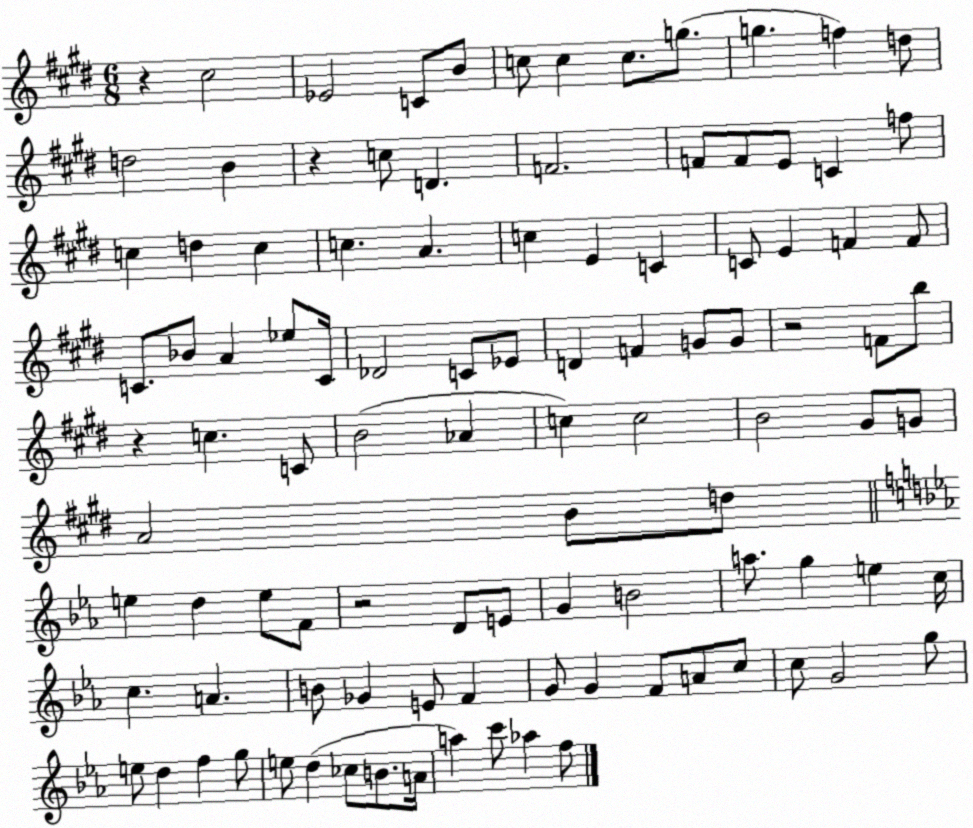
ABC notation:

X:1
T:
M:6/8
L:1/8
K:E
z2 c4 | _E4 =C B | =c =c2 =c3/2 (=g3/2 | =g3 =f2) =d |
=d4 B2 | z2 =c =D3 | =F6 | =F =F E =C2 =f |
=c2 =d2 =c2 | =c3 A3 | =c2 E2 =C2 | =C E2 =F2 =F |
=C3/2 _B A2 _e =C/2 | _D4 =C _E | =D2 =F2 =G =G | z4 =F b |
z2 =c3 =C | (B4 _A2 | =c2) =c4 | B4 G =G |
A4 B =d ||
K:Eb
=e2 d2 =e F | z4 D =E | G2 =B4 | =a3/2 g2 =e2 c/2 |
c3 =A3 | =B _G2 =E F2 | G G2 F =A c | c G4 g |
=e d2 f2 g | =e (d2 _c =B3/2 =A/2 | =a2) c' _a2 f |]